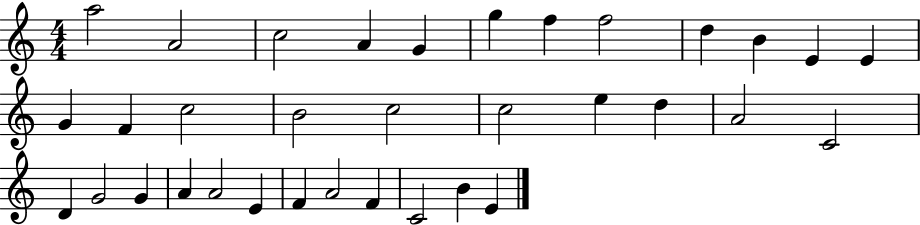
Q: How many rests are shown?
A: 0